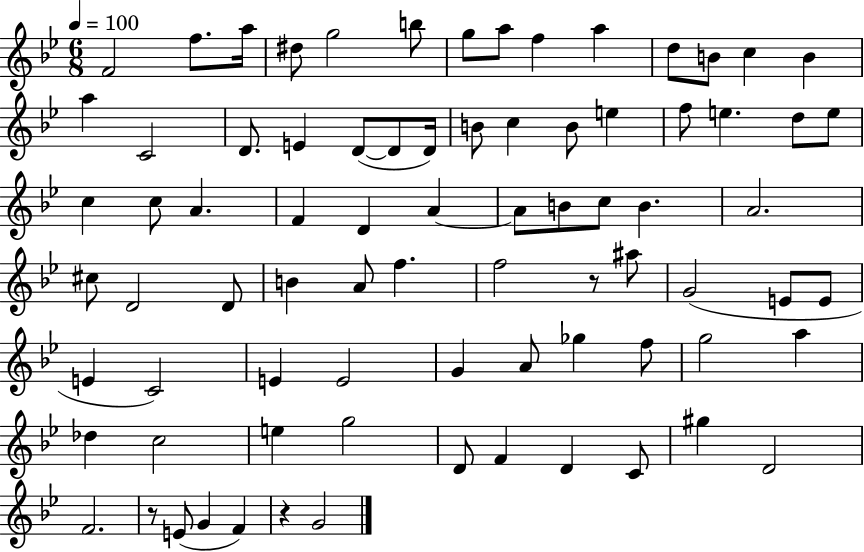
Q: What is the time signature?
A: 6/8